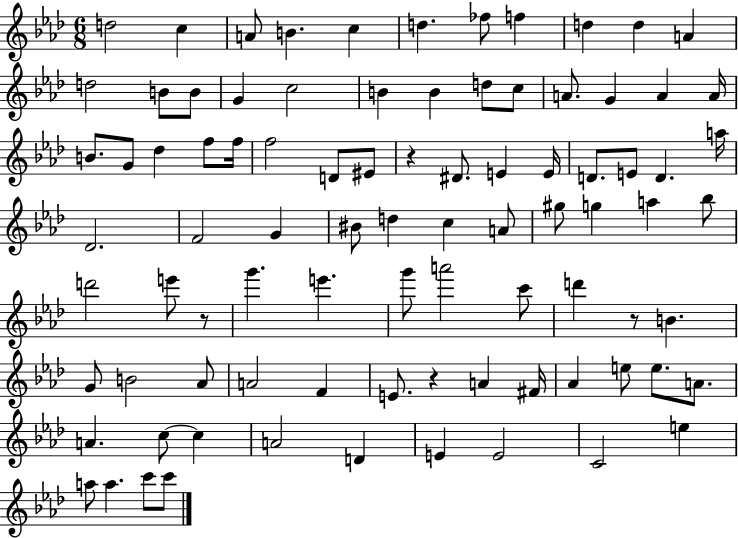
{
  \clef treble
  \numericTimeSignature
  \time 6/8
  \key aes \major
  d''2 c''4 | a'8 b'4. c''4 | d''4. fes''8 f''4 | d''4 d''4 a'4 | \break d''2 b'8 b'8 | g'4 c''2 | b'4 b'4 d''8 c''8 | a'8. g'4 a'4 a'16 | \break b'8. g'8 des''4 f''8 f''16 | f''2 d'8 eis'8 | r4 dis'8. e'4 e'16 | d'8. e'8 d'4. a''16 | \break des'2. | f'2 g'4 | bis'8 d''4 c''4 a'8 | gis''8 g''4 a''4 bes''8 | \break d'''2 e'''8 r8 | g'''4. e'''4. | g'''8 a'''2 c'''8 | d'''4 r8 b'4. | \break g'8 b'2 aes'8 | a'2 f'4 | e'8. r4 a'4 fis'16 | aes'4 e''8 e''8. a'8. | \break a'4. c''8~ c''4 | a'2 d'4 | e'4 e'2 | c'2 e''4 | \break a''8 a''4. c'''8 c'''8 | \bar "|."
}